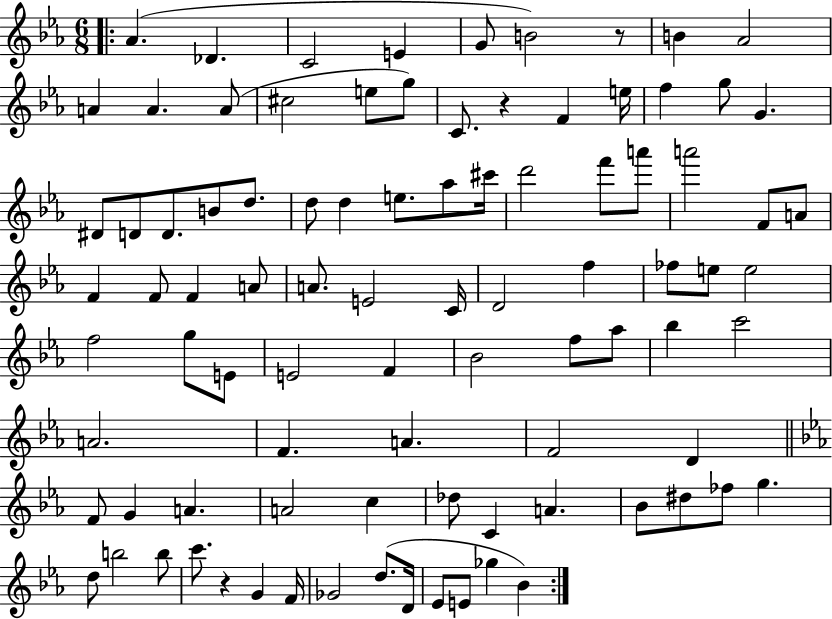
{
  \clef treble
  \numericTimeSignature
  \time 6/8
  \key ees \major
  \repeat volta 2 { \bar ".|:" aes'4.( des'4. | c'2 e'4 | g'8 b'2) r8 | b'4 aes'2 | \break a'4 a'4. a'8( | cis''2 e''8 g''8) | c'8. r4 f'4 e''16 | f''4 g''8 g'4. | \break dis'8 d'8 d'8. b'8 d''8. | d''8 d''4 e''8. aes''8 cis'''16 | d'''2 f'''8 a'''8 | a'''2 f'8 a'8 | \break f'4 f'8 f'4 a'8 | a'8. e'2 c'16 | d'2 f''4 | fes''8 e''8 e''2 | \break f''2 g''8 e'8 | e'2 f'4 | bes'2 f''8 aes''8 | bes''4 c'''2 | \break a'2. | f'4. a'4. | f'2 d'4 | \bar "||" \break \key c \minor f'8 g'4 a'4. | a'2 c''4 | des''8 c'4 a'4. | bes'8 dis''8 fes''8 g''4. | \break d''8 b''2 b''8 | c'''8. r4 g'4 f'16 | ges'2 d''8.( d'16 | ees'8 e'8 ges''4 bes'4) | \break }
}